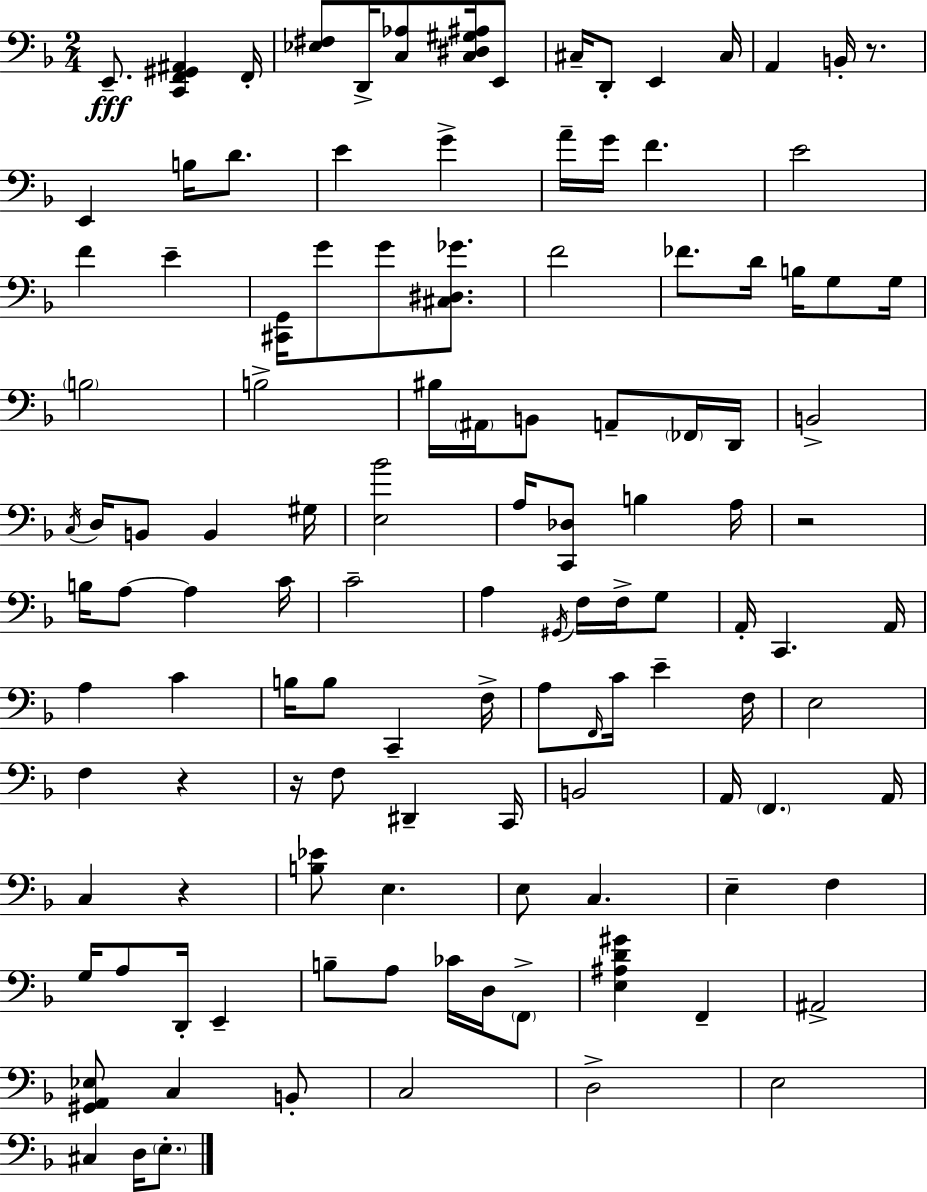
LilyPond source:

{
  \clef bass
  \numericTimeSignature
  \time 2/4
  \key d \minor
  e,8.--\fff <c, f, gis, ais,>4 f,16-. | <ees fis>8 d,16-> <c aes>8 <c dis gis ais>16 e,8 | cis16-- d,8-. e,4 cis16 | a,4 b,16-. r8. | \break e,4 b16 d'8. | e'4 g'4-> | a'16-- g'16 f'4. | e'2 | \break f'4 e'4-- | <cis, g,>16 g'8 g'8 <cis dis ges'>8. | f'2 | fes'8. d'16 b16 g8 g16 | \break \parenthesize b2 | b2-> | bis16 \parenthesize ais,16 b,8 a,8-- \parenthesize fes,16 d,16 | b,2-> | \break \acciaccatura { c16 } d16 b,8 b,4 gis16 | <e bes'>2 | a16 <c, des>8 b4 a16 | r2 | \break b16 a8~ a4 c'16 | c'2-- | a4 \acciaccatura { gis,16 } f16 f16-> g8 | a,16-. c,4. a,16 | \break a4 c'4 | b16 b8 c,4-- f16-> | a8 \grace { f,16 } c'16 e'4-- f16 | e2 | \break f4 r4 | r16 f8 dis,4-- c,16 | b,2 | a,16 \parenthesize f,4. a,16 | \break c4 r4 | <b ees'>8 e4. | e8 c4. | e4-- f4 | \break g16 a8 d,16-. e,4-- | b8-- a8 ces'16 d16 \parenthesize f,8-> | <e ais d' gis'>4 f,4-- | ais,2-> | \break <gis, a, ees>8 c4 b,8-. | c2 | d2-> | e2 | \break cis4 d16 \parenthesize e8.-. | \bar "|."
}